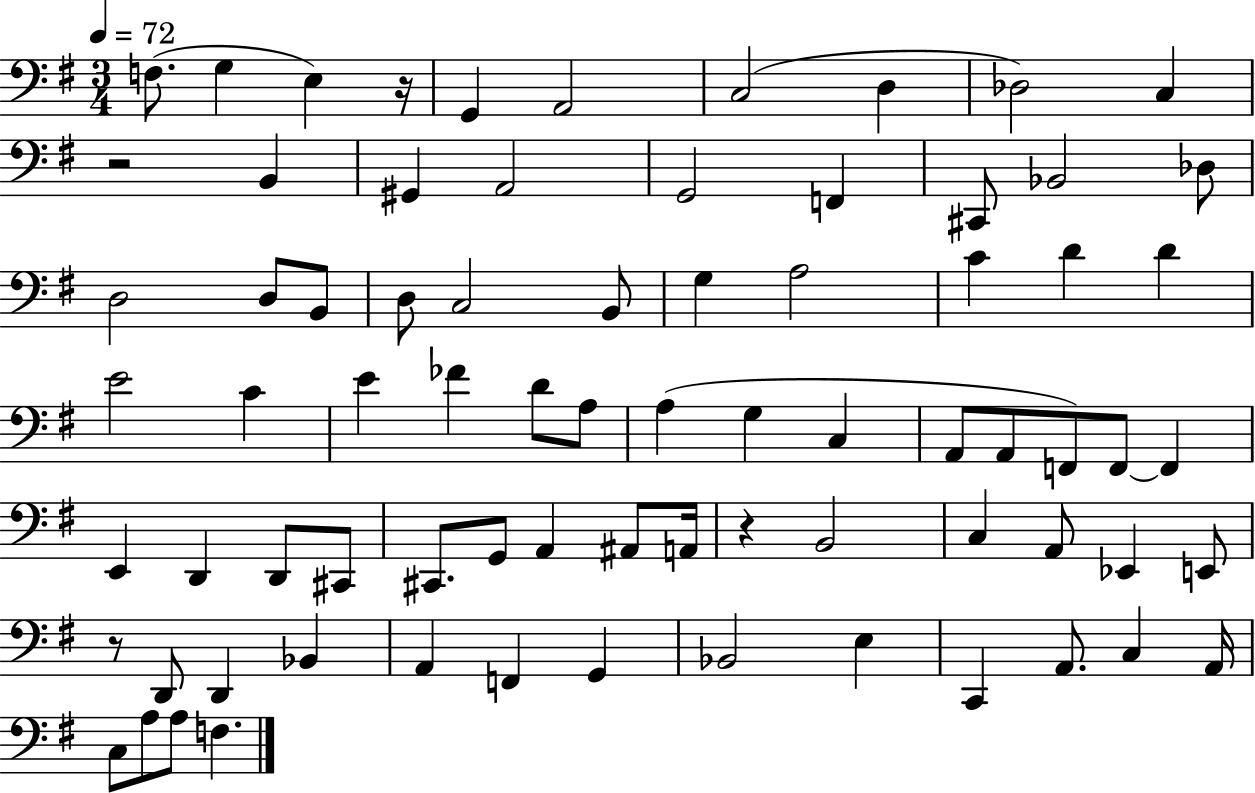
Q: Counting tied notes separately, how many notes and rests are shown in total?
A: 76